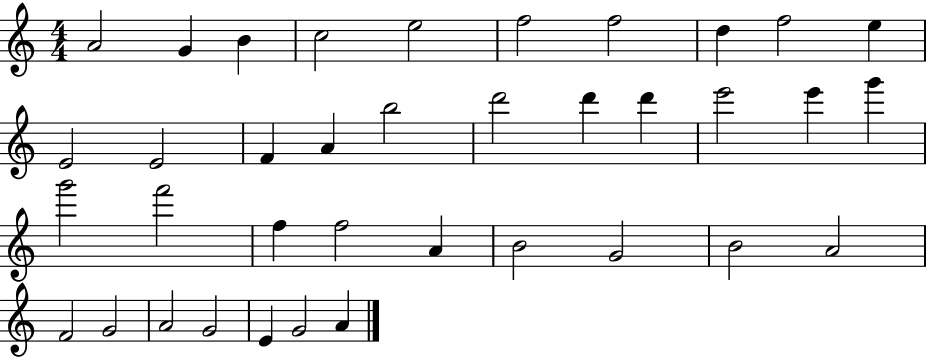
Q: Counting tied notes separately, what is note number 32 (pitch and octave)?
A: G4